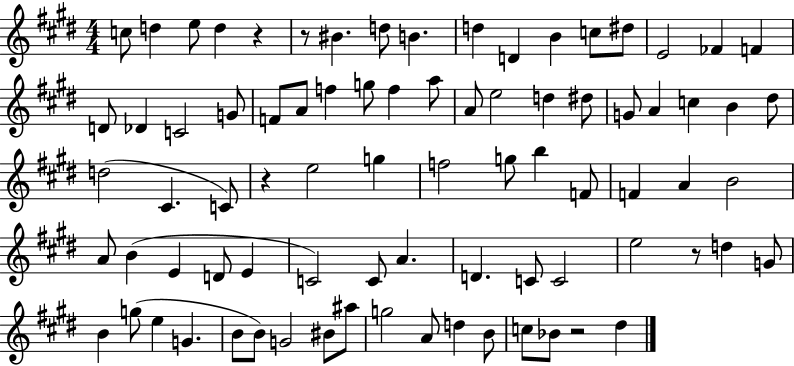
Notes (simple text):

C5/e D5/q E5/e D5/q R/q R/e B#4/q. D5/e B4/q. D5/q D4/q B4/q C5/e D#5/e E4/h Fb4/q F4/q D4/e Db4/q C4/h G4/e F4/e A4/e F5/q G5/e F5/q A5/e A4/e E5/h D5/q D#5/e G4/e A4/q C5/q B4/q D#5/e D5/h C#4/q. C4/e R/q E5/h G5/q F5/h G5/e B5/q F4/e F4/q A4/q B4/h A4/e B4/q E4/q D4/e E4/q C4/h C4/e A4/q. D4/q. C4/e C4/h E5/h R/e D5/q G4/e B4/q G5/e E5/q G4/q. B4/e B4/e G4/h B#4/e A#5/e G5/h A4/e D5/q B4/e C5/e Bb4/e R/h D#5/q